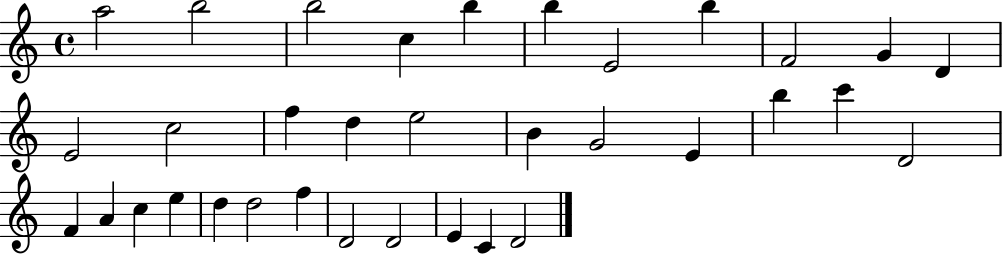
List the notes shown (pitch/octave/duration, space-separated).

A5/h B5/h B5/h C5/q B5/q B5/q E4/h B5/q F4/h G4/q D4/q E4/h C5/h F5/q D5/q E5/h B4/q G4/h E4/q B5/q C6/q D4/h F4/q A4/q C5/q E5/q D5/q D5/h F5/q D4/h D4/h E4/q C4/q D4/h